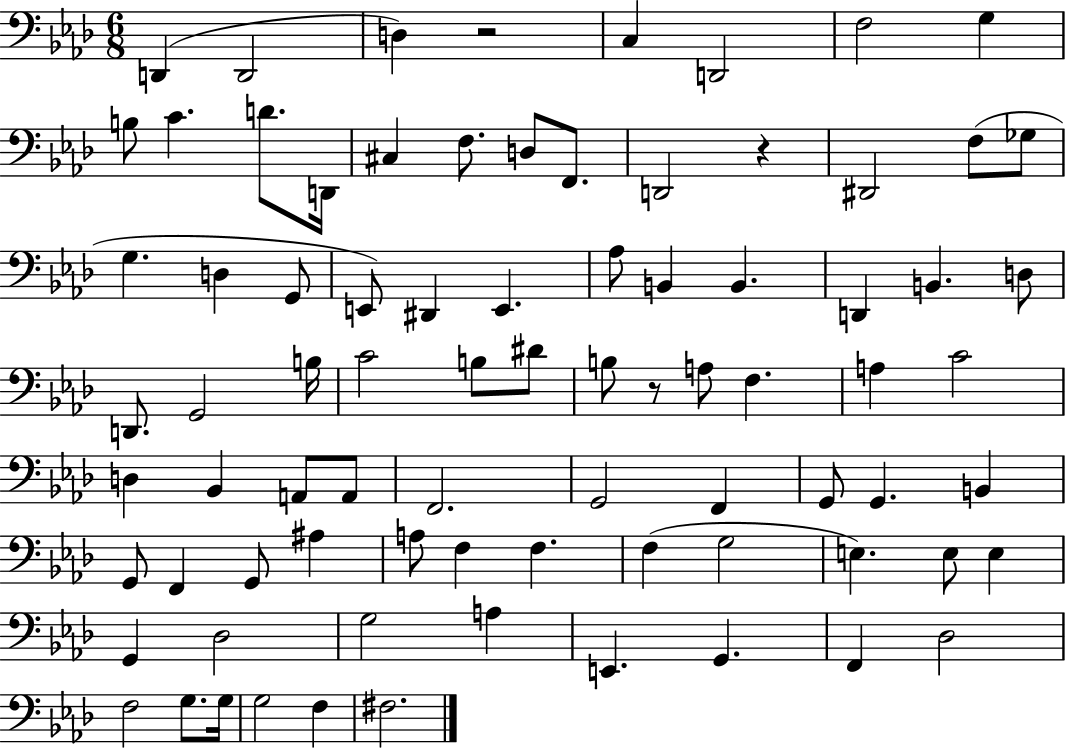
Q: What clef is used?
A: bass